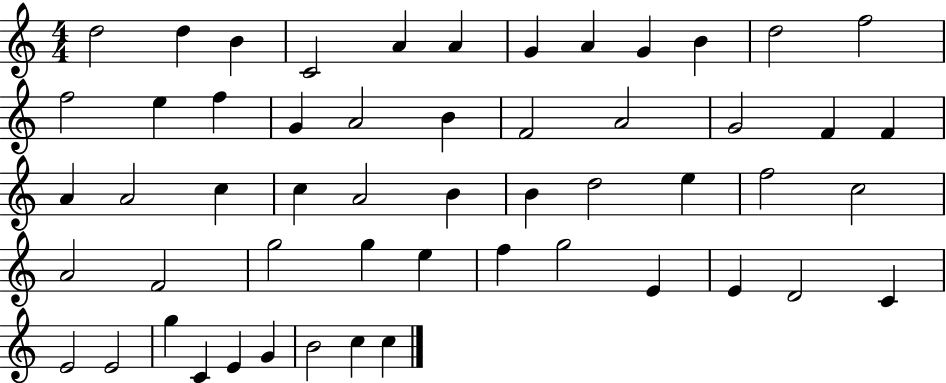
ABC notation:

X:1
T:
M:4/4
L:1/8
K:C
d4 d2 B2 | C4 A2 A2 | G2 A2 G2 B2 | d4 f4 |
f4 e2 f2 | G2 A4 B2 | F4 A4 | G4 F2 F2 |
A2 A4 c2 | c2 A4 B2 | B2 d4 e2 | f4 c4 |
A4 F4 | g4 g2 e2 | f2 g4 E2 | E2 D4 C2 |
E4 E4 | g2 C2 E2 G2 | B4 c2 c2 |]